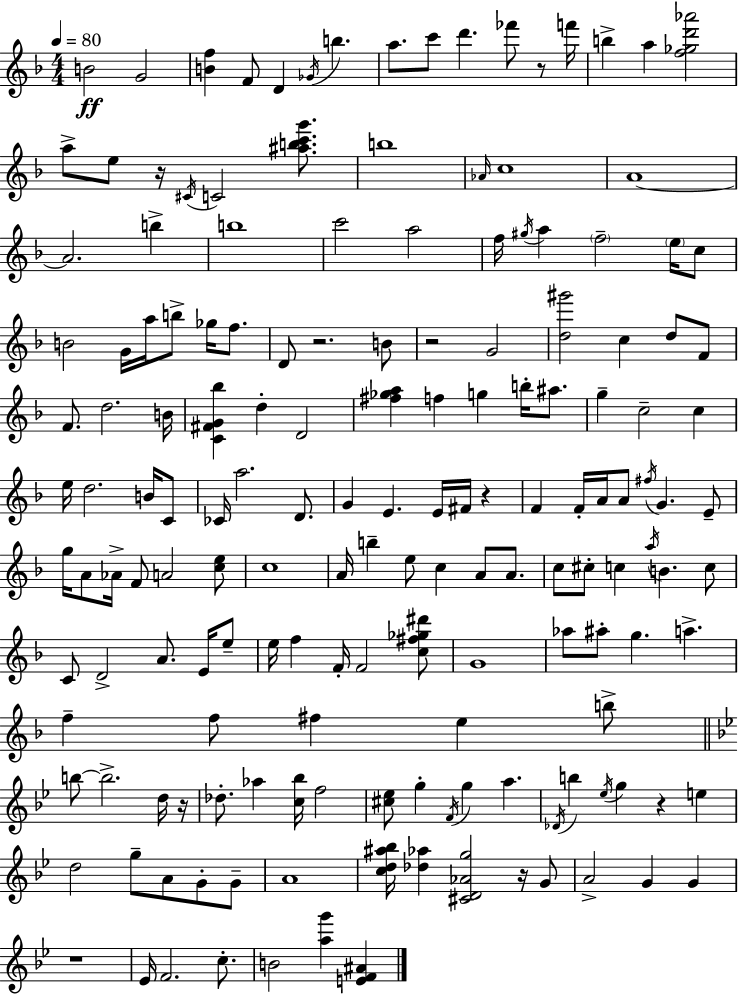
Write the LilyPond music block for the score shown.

{
  \clef treble
  \numericTimeSignature
  \time 4/4
  \key d \minor
  \tempo 4 = 80
  b'2\ff g'2 | <b' f''>4 f'8 d'4 \acciaccatura { ges'16 } b''4. | a''8. c'''8 d'''4. fes'''8 r8 f'''16 | b''4-> a''4 <f'' ges'' d''' aes'''>2 | \break a''8-> e''8 r16 \acciaccatura { cis'16 } c'2 <ais'' b'' c''' g'''>8. | b''1 | \grace { aes'16 } c''1 | a'1~ | \break a'2. b''4-> | b''1 | c'''2 a''2 | f''16 \acciaccatura { gis''16 } a''4 \parenthesize f''2-- \parenthesize e''16 c''8 | \break b'2 g'16 a''16 b''8-> ges''16 f''8. | d'8 r2. b'8 | r2 g'2 | <d'' gis'''>2 c''4 d''8 f'8 | \break f'8. d''2. b'16 | <c' fis' g' bes''>4 d''4-. d'2 | <fis'' ges'' a''>4 f''4 g''4 b''16-. ais''8. | g''4-- c''2-- c''4 | \break e''16 d''2. b'16 c'8 | ces'16 a''2. d'8. | g'4 e'4. e'16 fis'16 r4 | f'4 f'16-. a'16 a'8 \acciaccatura { fis''16 } g'4. e'8-- | \break g''16 a'8 aes'16-> f'8 a'2 <c'' e''>8 | c''1 | a'16 b''4-- e''8 c''4 a'8 a'8. | c''8 cis''8-. c''4 \acciaccatura { a''16 } b'4. c''8 | \break c'8 d'2-> a'8. e'16 e''8-- | e''16 f''4 f'16-. f'2 <c'' fis'' ges'' dis'''>8 | g'1 | aes''8 ais''8-. g''4. a''4.-> | \break f''4-- f''8 fis''4 e''4 b''8-> | \bar "||" \break \key g \minor b''8~ b''2.-> d''16 r16 | des''8.-. aes''4 <c'' bes''>16 f''2 | <cis'' ees''>8 g''4-. \acciaccatura { f'16 } g''4 a''4. | \acciaccatura { des'16 } b''4 \acciaccatura { ees''16 } g''4 r4 e''4 | \break d''2 g''8-- a'8 g'8-. g'8-- | a'1 | <c'' d'' ais'' bes''>16 <des'' aes''>4 <cis' d' aes' g''>2 r16 g'8 | a'2-> g'4 g'4 | \break r1 | ees'16 f'2. c''8.-. | b'2 <a'' g'''>4 <e' f' ais'>4 | \bar "|."
}